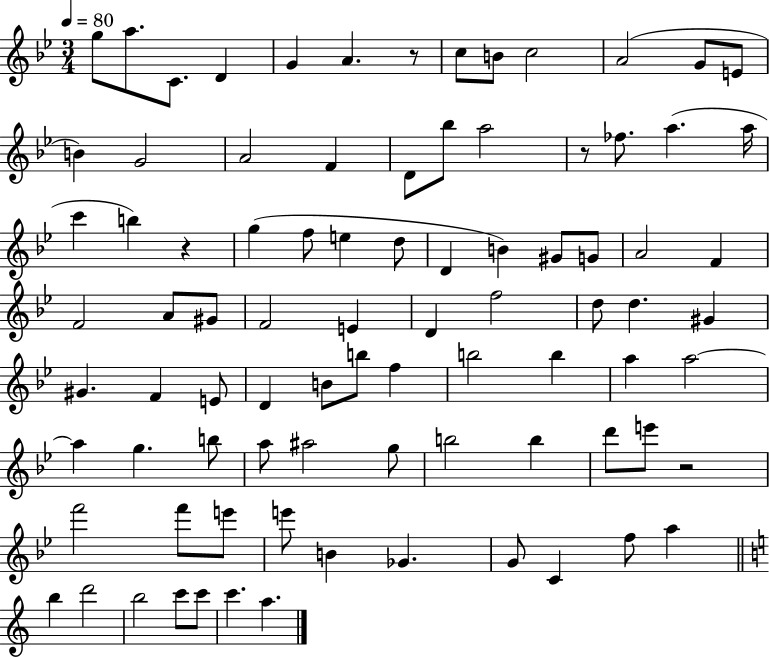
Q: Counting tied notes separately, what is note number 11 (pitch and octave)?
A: G4